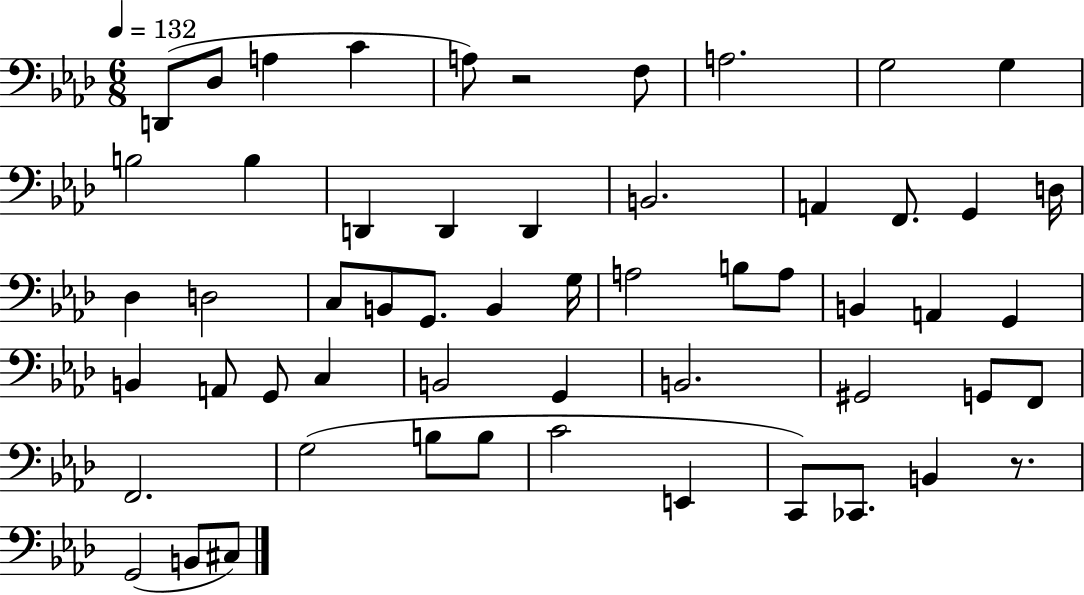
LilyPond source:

{
  \clef bass
  \numericTimeSignature
  \time 6/8
  \key aes \major
  \tempo 4 = 132
  d,8( des8 a4 c'4 | a8) r2 f8 | a2. | g2 g4 | \break b2 b4 | d,4 d,4 d,4 | b,2. | a,4 f,8. g,4 d16 | \break des4 d2 | c8 b,8 g,8. b,4 g16 | a2 b8 a8 | b,4 a,4 g,4 | \break b,4 a,8 g,8 c4 | b,2 g,4 | b,2. | gis,2 g,8 f,8 | \break f,2. | g2( b8 b8 | c'2 e,4 | c,8) ces,8. b,4 r8. | \break g,2( b,8 cis8) | \bar "|."
}